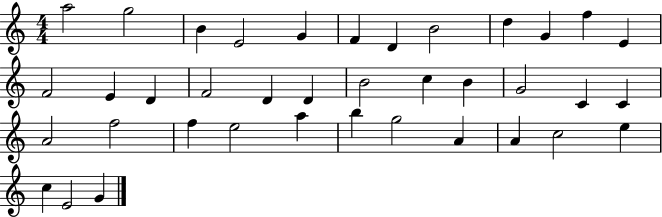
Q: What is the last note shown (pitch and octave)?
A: G4